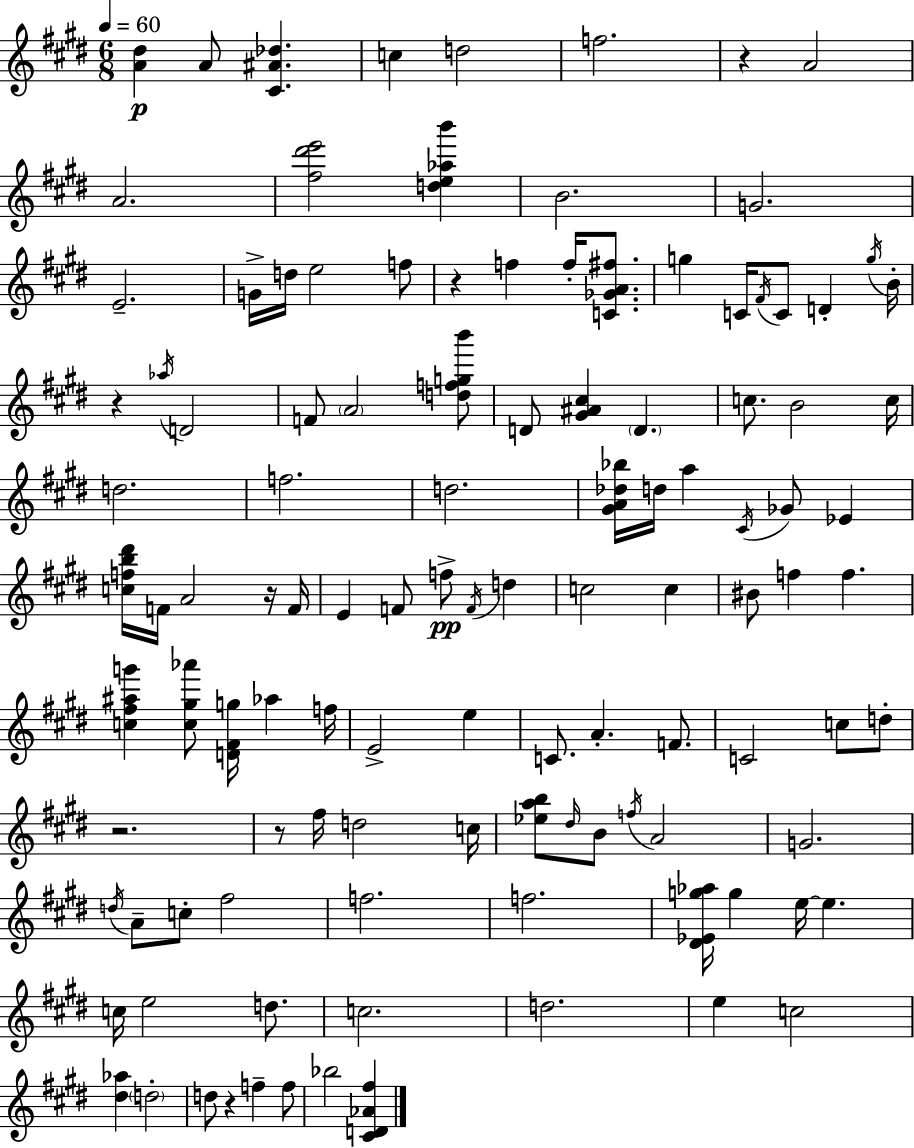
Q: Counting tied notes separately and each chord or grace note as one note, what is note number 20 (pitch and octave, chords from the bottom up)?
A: [C4,Gb4,A4,F#5]